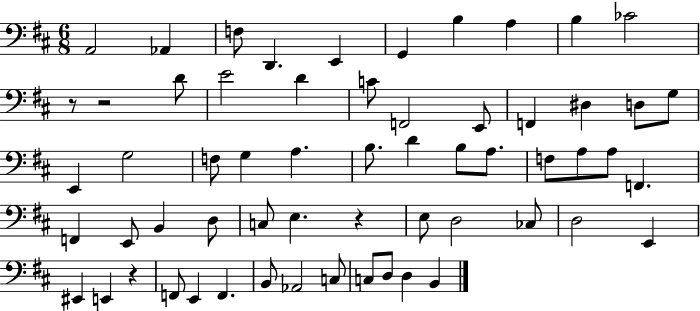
X:1
T:
M:6/8
L:1/8
K:D clef=bass
A,,4 _A,,2 | =F, D,,3 E,,2 | G,,2 B,2 A,2 | B,2 _C4 |
z z4 D | E4 D2 | =C =F,,4 E,, | =F,,2 ^D,2 =D, G, |
E,,2 G,4 | =F, G,2 A,3 | B,3/2 D2 B, A,3/2 | =F, A, A, =F,,3 |
=F,,2 E,, B,,2 D, | =C, E,3 z2 | E, D,4 _C, | D,4 E,,2 |
^E,,2 =E,,2 z2 | =F,, E,,2 =F,,3 | B,, _A,,4 =C, | =C, D, D,2 B,,2 |]